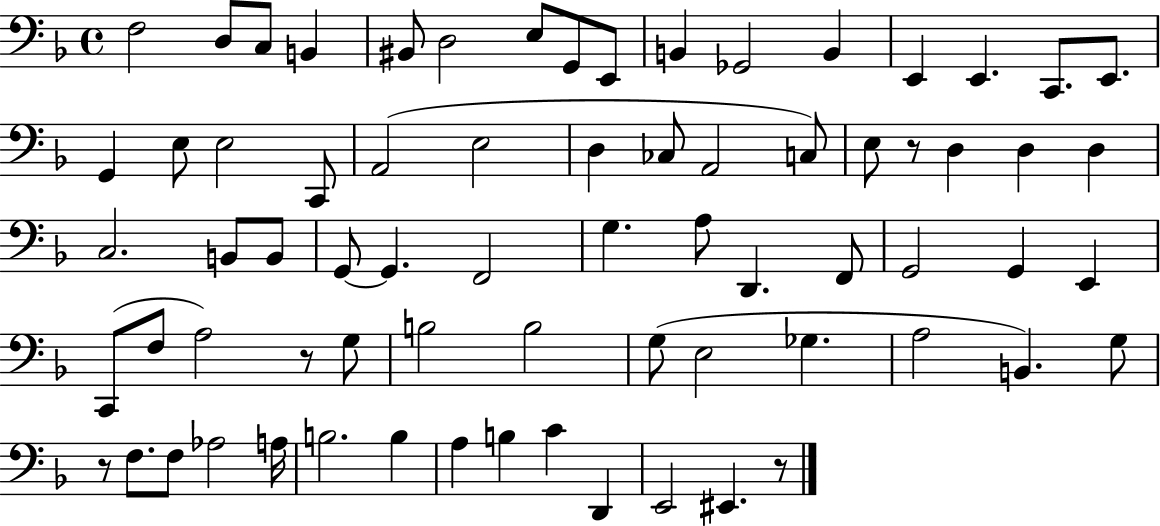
{
  \clef bass
  \time 4/4
  \defaultTimeSignature
  \key f \major
  f2 d8 c8 b,4 | bis,8 d2 e8 g,8 e,8 | b,4 ges,2 b,4 | e,4 e,4. c,8. e,8. | \break g,4 e8 e2 c,8 | a,2( e2 | d4 ces8 a,2 c8) | e8 r8 d4 d4 d4 | \break c2. b,8 b,8 | g,8~ g,4. f,2 | g4. a8 d,4. f,8 | g,2 g,4 e,4 | \break c,8( f8 a2) r8 g8 | b2 b2 | g8( e2 ges4. | a2 b,4.) g8 | \break r8 f8. f8 aes2 a16 | b2. b4 | a4 b4 c'4 d,4 | e,2 eis,4. r8 | \break \bar "|."
}